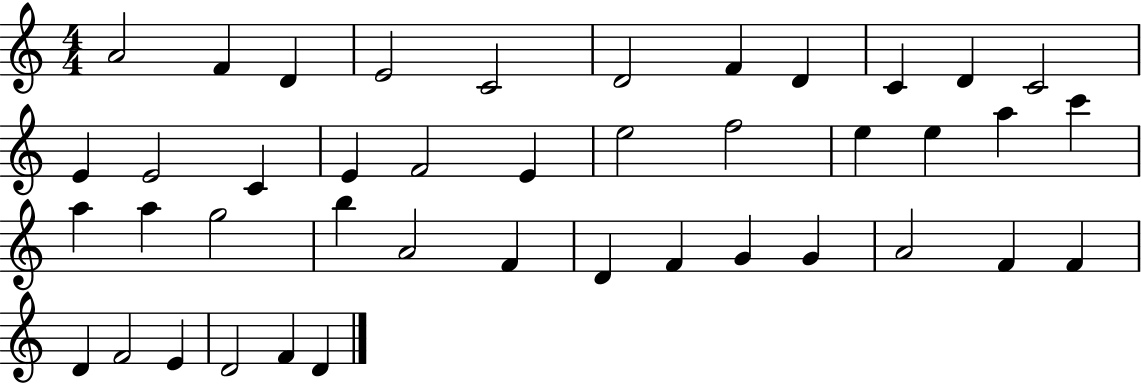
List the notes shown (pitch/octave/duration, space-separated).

A4/h F4/q D4/q E4/h C4/h D4/h F4/q D4/q C4/q D4/q C4/h E4/q E4/h C4/q E4/q F4/h E4/q E5/h F5/h E5/q E5/q A5/q C6/q A5/q A5/q G5/h B5/q A4/h F4/q D4/q F4/q G4/q G4/q A4/h F4/q F4/q D4/q F4/h E4/q D4/h F4/q D4/q